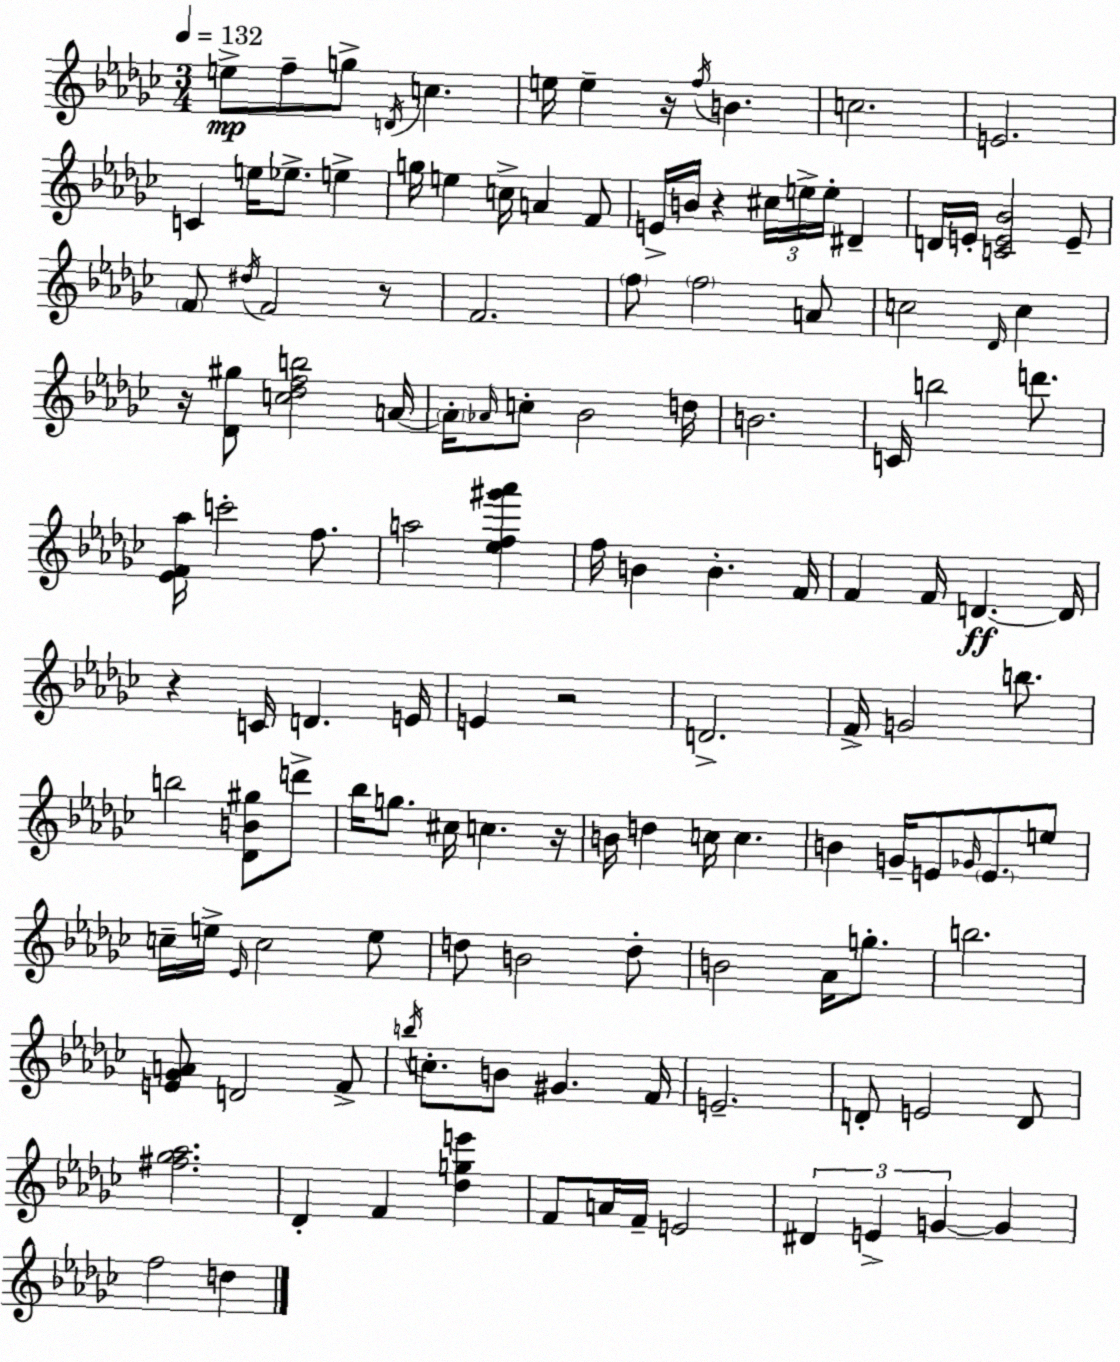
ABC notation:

X:1
T:
M:3/4
L:1/8
Q:1/4=132
K:Ebm
!mp!!accent!=e !tenuto!f !accent!=g {/=D/2} =c3 | =e/2 !tenuto!=e2 z/2 {/f/2} =B3 | =c6 | =E6 |
=C2 =e/2 !accent!_e3/2 !accent!=e2 | =g/2 =e2 !accent!=c/2 =A2 F | !accent!=E/2 =B/2 z2 (3^c/2 !accent!=e/2 .=e/2 !tenuto!^D2 | =D/2 .=E/2 [=C=EB]4 !tenuto!=E |
F {/^d/2} F4 z | F6 | f f4 =A | =c4 {D/2} =c2 |
z/2 [D^g] [=cdf=b]4 =A/2- | .=A/2 {_A/2} .=c B4 =d/2 | =B6 | =C/2 =b4 =d'3/2 |
[EFa]/2 .=c'4 f3/2 | =a4 [ef^g'_a']2 | f/2 =B2 .=B3 F/2 | F2 F/2 !ff!=D3- =D/2 |
z2 =C/2 =D3 =E/2 | =E2 z4 | !accent!=D6 | !accent!F/2 =G4 =b3/2 |
=b4 [D=B^g] !accent!=d' | b/2 =g3/2 ^c/2 =c3 z/2 | =B/2 =d2 =c/2 =c3 | =B2 !tenuto!=G/2 =E {_G/2} =E3/2 =e |
!tenuto!=c/2 !accent!=e/2 {_E/2} =c4 =e | =d =B4 .=d | =B4 A/2 .=g3/2 | =b6 |
[=EG=A] =D4 !accent!F | {/=b/2} .=c3/2 =B ^G3 F/2 | !tenuto!=E6 | .=D =E4 =D |
[^fga]6 | .D2 F2 [d=g=e']2 | F =A/2 !tenuto!F/2 =E4 | (3^D2 !accent!=E2 =G2- =G2 |
f4 =d2 |]